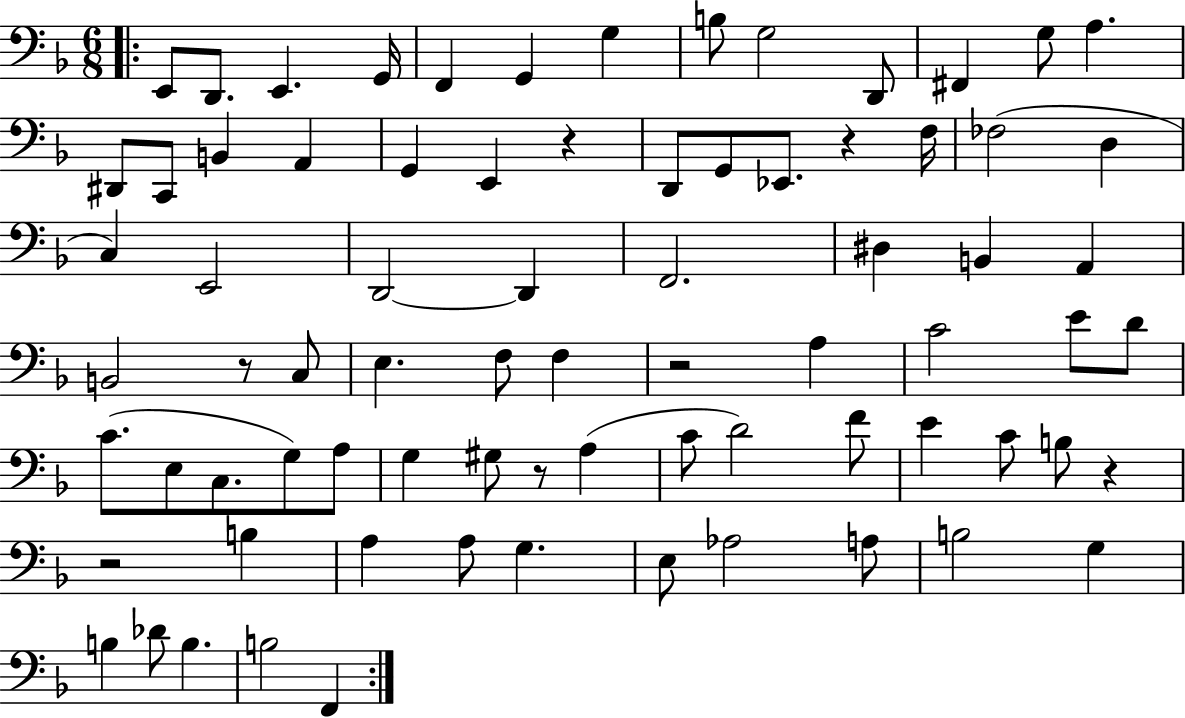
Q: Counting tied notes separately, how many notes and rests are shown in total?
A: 77